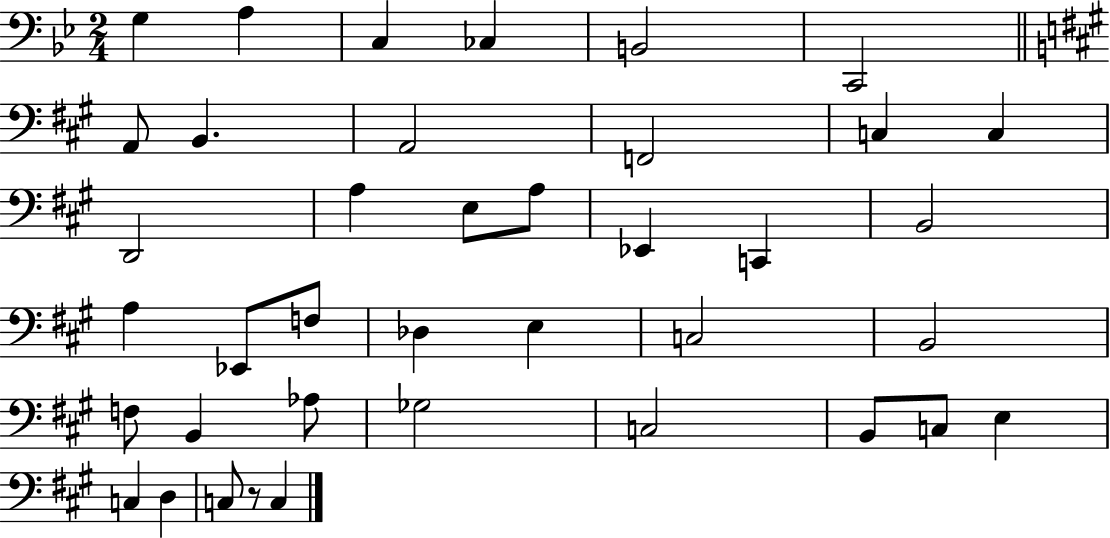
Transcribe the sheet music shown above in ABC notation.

X:1
T:
M:2/4
L:1/8
K:Bb clef=bass
G,2 A,2 | C,2 _C,2 | =B,,4 | C,,4 ||
K:A clef=bass
A,, B,,3 | A,,4 | =F,,4 | =C,2 =C,2 |
D,,4 | A,2 E, A, | _E,,2 =C,,2 | B,,4 |
A,2 _E,, =F, | _D,2 E,2 | =C,4 | B,,4 |
=F, B,,2 _A, | _G,4 | =C,4 | B,, =C, E,2 |
=C,2 D,2 | =C, z =C,2 |]